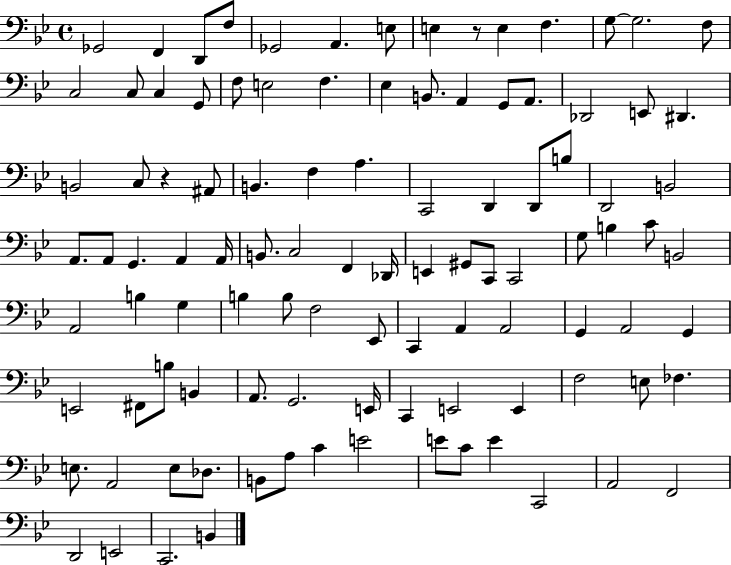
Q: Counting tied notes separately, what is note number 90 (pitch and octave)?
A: C4